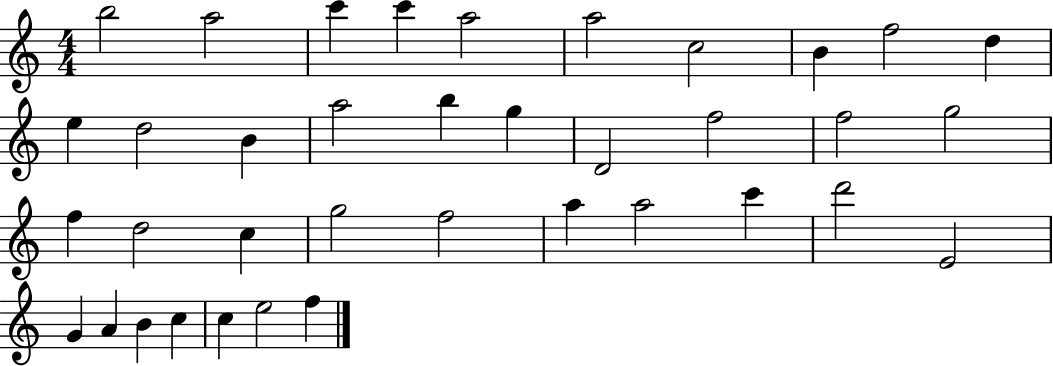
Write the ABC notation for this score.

X:1
T:
M:4/4
L:1/8
K:C
b4 a4 | c'2 c'2 a4 | a4 c4 | B2 f4 d2 |
e2 d4 B2 | a4 b2 g2 | D4 f4 | f4 g4 |
f2 d4 c2 | g4 f4 | a2 a4 c'2 | d'4 E4 |
G2 A2 B2 c2 | c2 e4 f2 |]